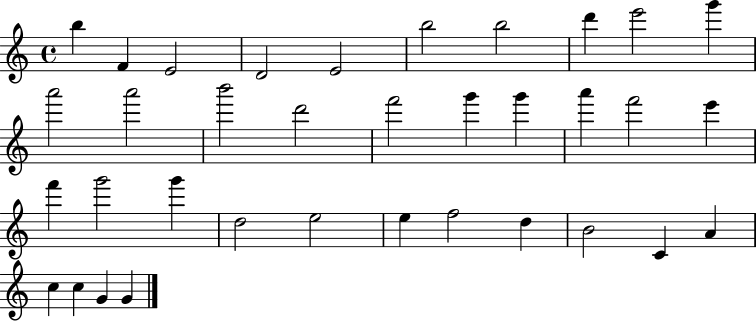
X:1
T:
M:C
L:1/8
K:C
b2 F2 E4 | D4 E4 | b4 b4 | d'2 e'4 g'2 |
a'4 a'4 | b'4 d'4 | f'4 g'2 g'2 | a'2 f'4 e'2 |
f'2 g'4 g'2 | d4 e4 | e2 f4 d2 | B4 C2 A2 |
c2 c2 G2 G2 |]